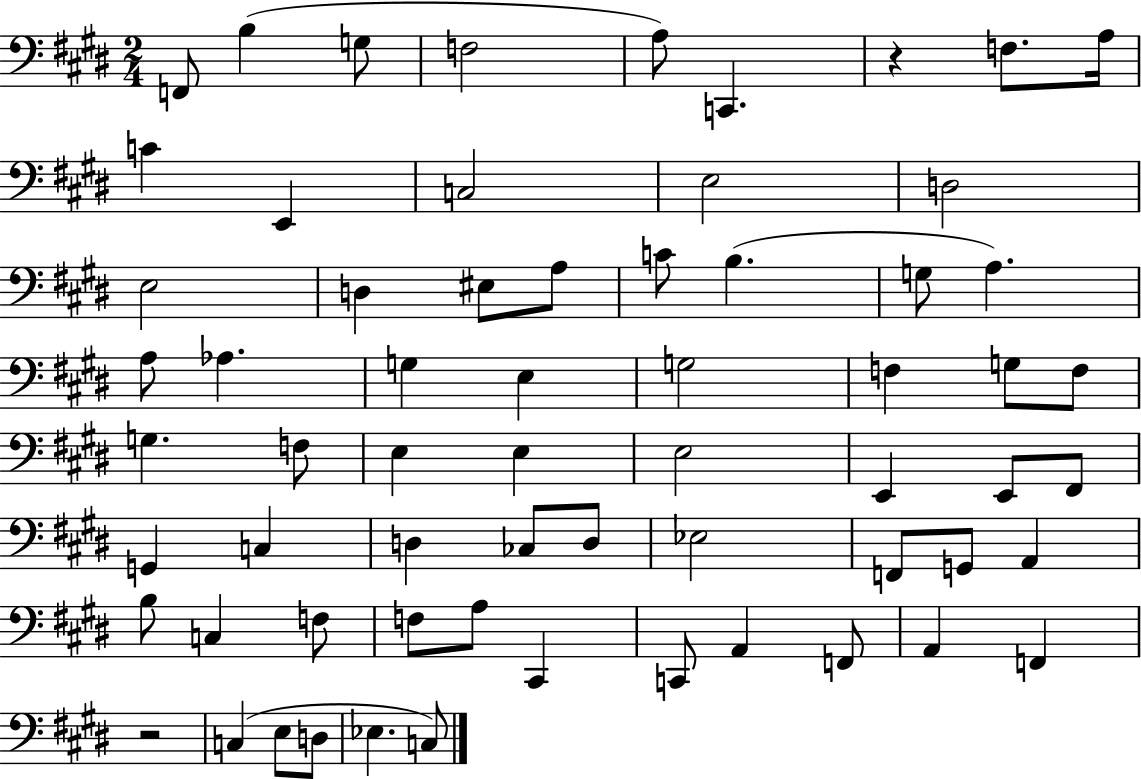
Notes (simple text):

F2/e B3/q G3/e F3/h A3/e C2/q. R/q F3/e. A3/s C4/q E2/q C3/h E3/h D3/h E3/h D3/q E#3/e A3/e C4/e B3/q. G3/e A3/q. A3/e Ab3/q. G3/q E3/q G3/h F3/q G3/e F3/e G3/q. F3/e E3/q E3/q E3/h E2/q E2/e F#2/e G2/q C3/q D3/q Cb3/e D3/e Eb3/h F2/e G2/e A2/q B3/e C3/q F3/e F3/e A3/e C#2/q C2/e A2/q F2/e A2/q F2/q R/h C3/q E3/e D3/e Eb3/q. C3/e